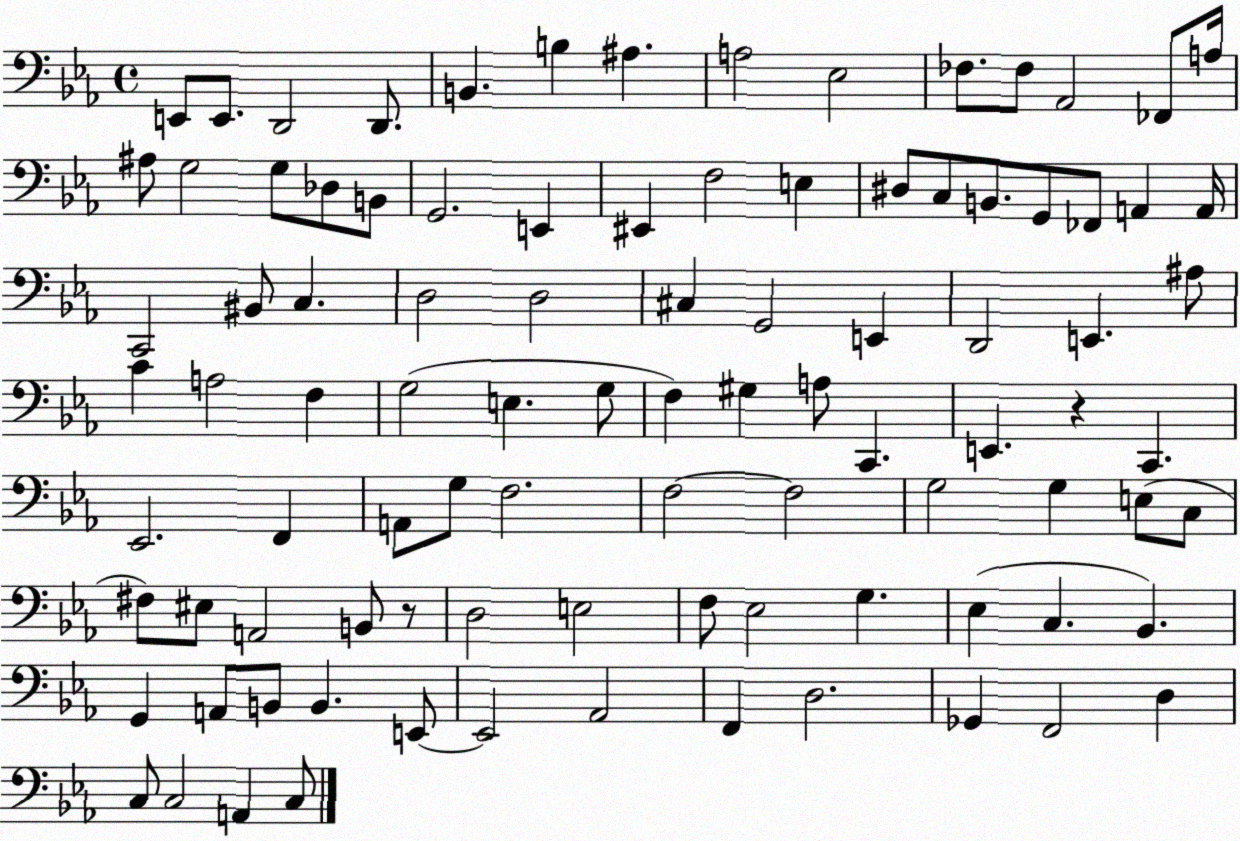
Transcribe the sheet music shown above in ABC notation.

X:1
T:
M:C
L:1/8
K:Eb clef=bass
=E,, =E,,3/2 D,,4 D,,3/2 | =B,,3 =B,2 ^A,3 | =A,4 E,4 | _F,3/2 _F, A,,4 _F,, =A,/2 |
^A, G,4 G, _D, =B,, | G,,6 =E,,2 | ^E,,2 F,4 =E,2 | ^D, C, =B,,3/2 G,, _F,, =A,,2 =A,,/2 |
C,,4 ^B,, C,3 | D,4 D,4 | ^C,2 G,,4 =E,,2 | D,,4 =E,,3 ^A, |
C2 =A,4 F,2 | (G,4 =E,3 G, | F,2) ^G,2 =A, C,,3 | =E,,3 z2 C,,3 |
E,,6 F,,2 | =A,, G, F,6 | F,4- F,4 | G,4 G,2 (=E, C, |
^F,) ^E, =A,,4 =B,, z | D,4 =E,4 | F, E,4 G,3 | (E,2 C,3 B,,3) |
G,,2 =A,, =B,, =B,,3 =E,,- | =E,,4 A,,4 | F,,2 D,6 | _G,,2 F,,4 D,2 |
C, C,4 =A,,2 C, |]